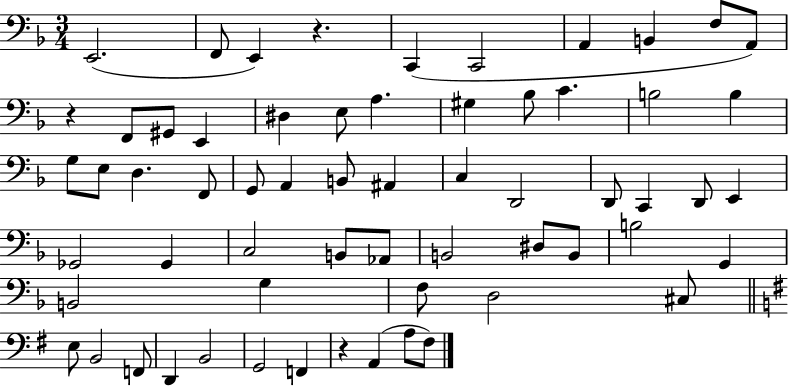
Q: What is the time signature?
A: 3/4